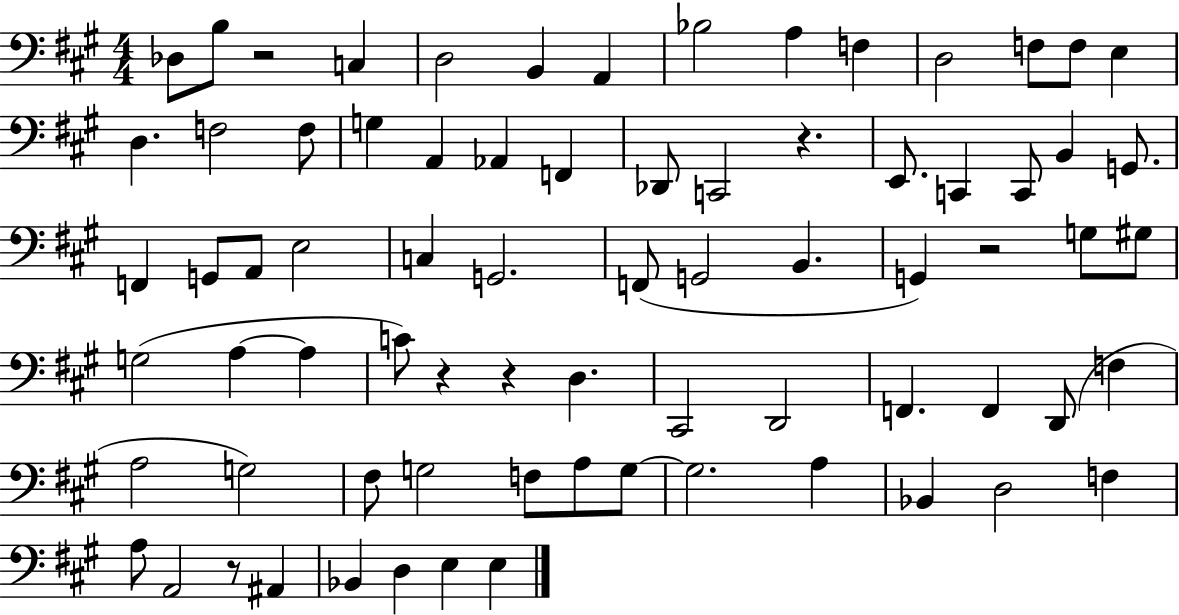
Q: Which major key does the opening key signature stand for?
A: A major